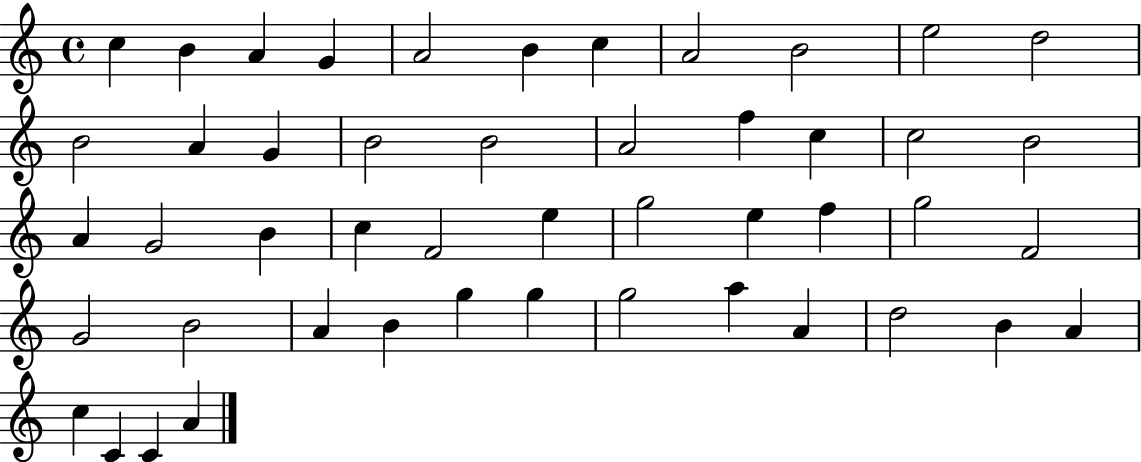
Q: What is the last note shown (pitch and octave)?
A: A4